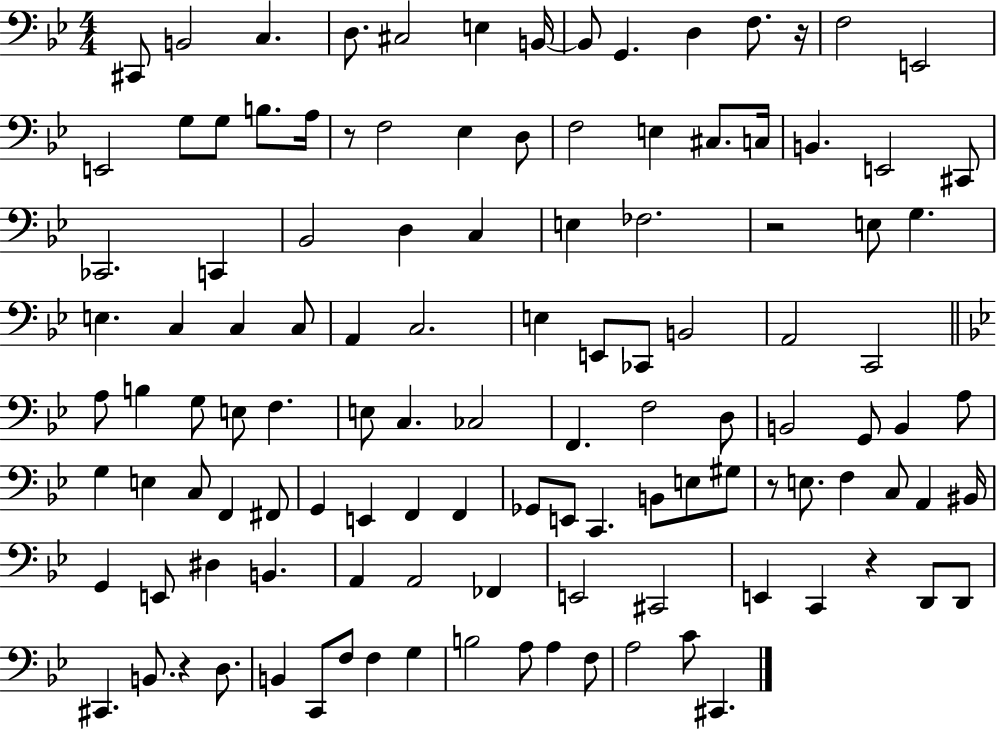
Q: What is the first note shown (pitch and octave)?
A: C#2